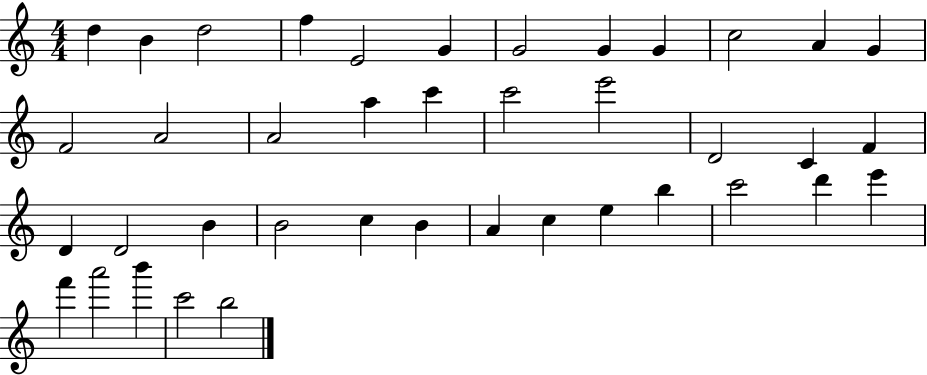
{
  \clef treble
  \numericTimeSignature
  \time 4/4
  \key c \major
  d''4 b'4 d''2 | f''4 e'2 g'4 | g'2 g'4 g'4 | c''2 a'4 g'4 | \break f'2 a'2 | a'2 a''4 c'''4 | c'''2 e'''2 | d'2 c'4 f'4 | \break d'4 d'2 b'4 | b'2 c''4 b'4 | a'4 c''4 e''4 b''4 | c'''2 d'''4 e'''4 | \break f'''4 a'''2 b'''4 | c'''2 b''2 | \bar "|."
}